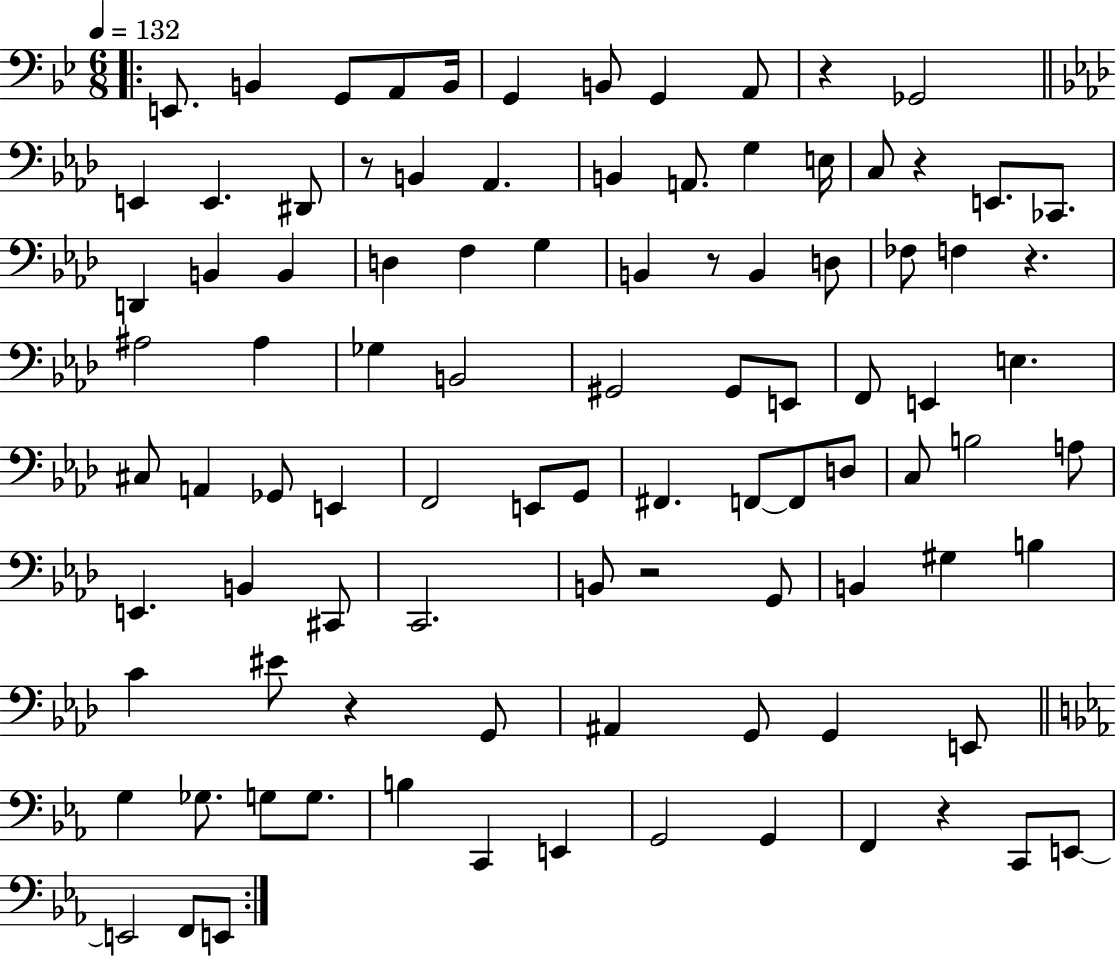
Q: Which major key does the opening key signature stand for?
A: Bb major